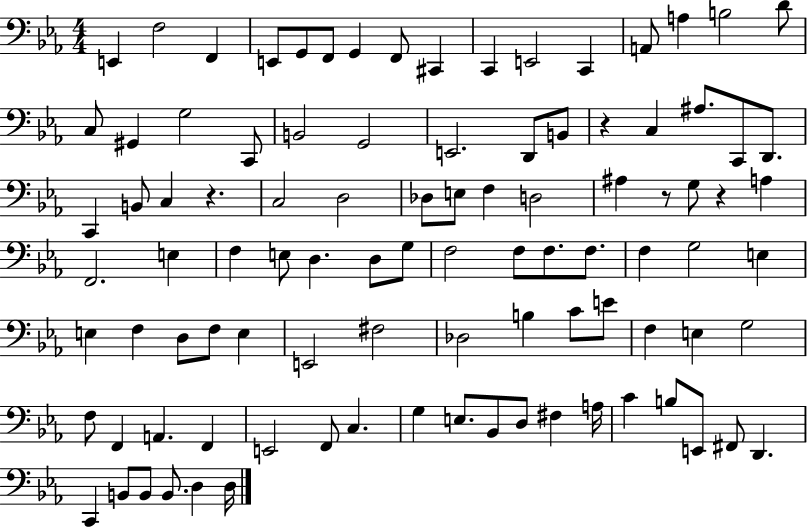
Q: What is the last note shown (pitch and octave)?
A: D3